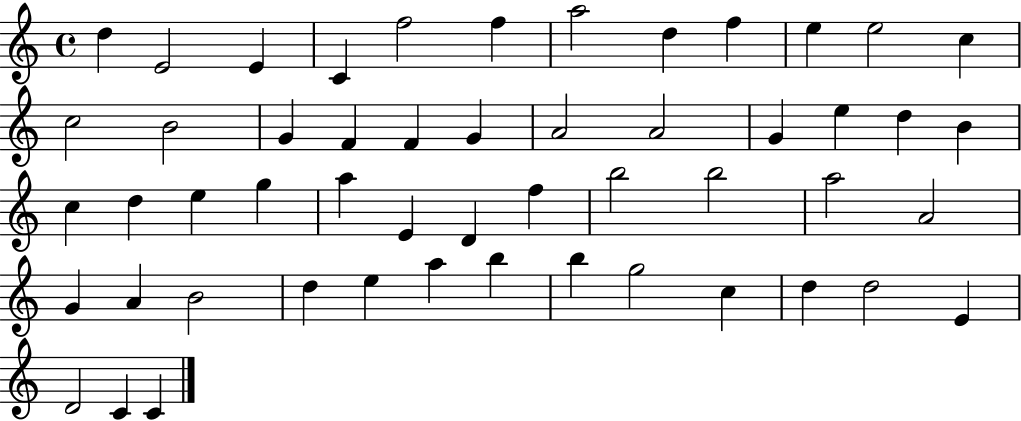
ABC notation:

X:1
T:
M:C
L:1/8
K:C
d2 E4 E2 | C2 f4 f2 | a4 d2 f2 | e2 e4 c2 |
c4 B4 | G2 F2 F2 G2 | A4 A4 | G2 e2 d2 B2 |
c2 d2 e2 g2 | a2 E2 D2 f2 | b4 b4 | a4 A4 |
G2 A2 B4 | d2 e2 a2 b2 | b2 g4 c2 | d2 d4 E2 |
D4 C2 C2 |]